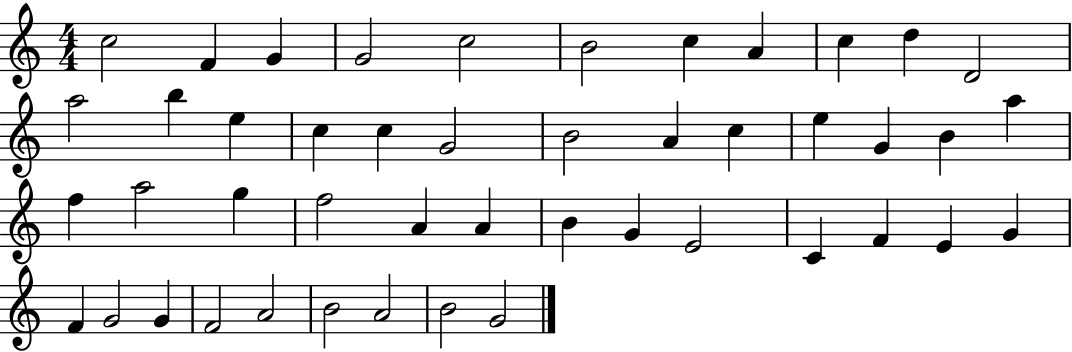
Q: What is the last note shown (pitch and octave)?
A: G4